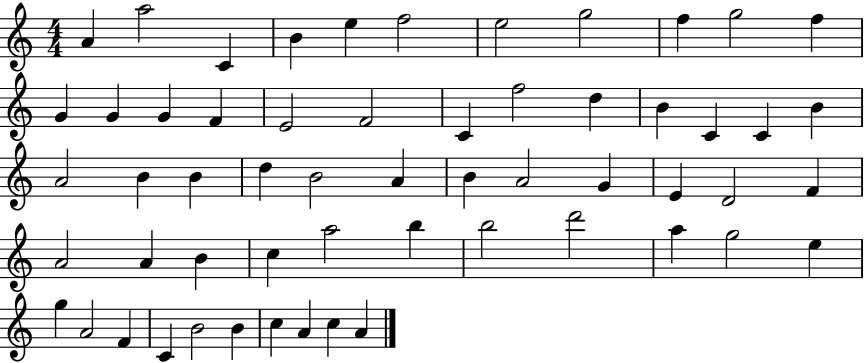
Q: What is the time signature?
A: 4/4